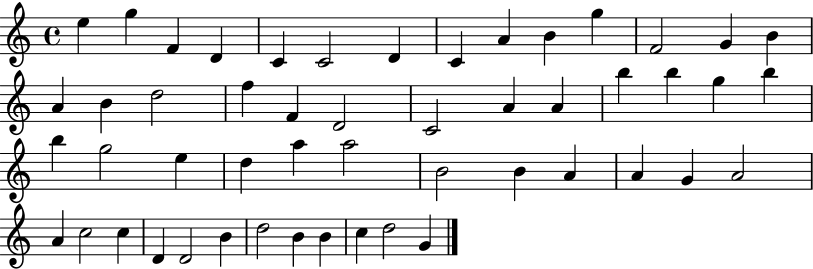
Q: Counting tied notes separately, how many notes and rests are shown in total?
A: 51